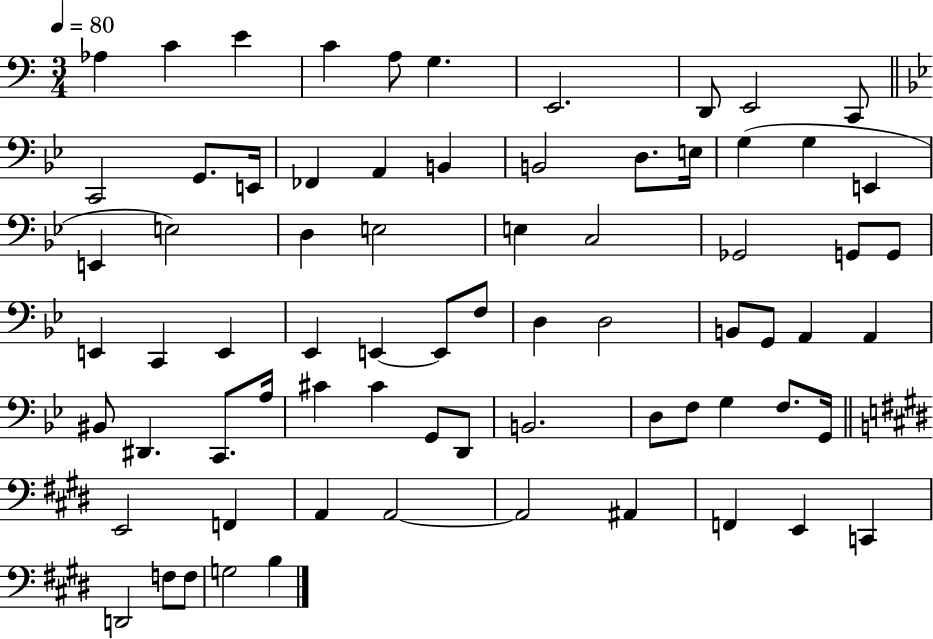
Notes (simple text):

Ab3/q C4/q E4/q C4/q A3/e G3/q. E2/h. D2/e E2/h C2/e C2/h G2/e. E2/s Fb2/q A2/q B2/q B2/h D3/e. E3/s G3/q G3/q E2/q E2/q E3/h D3/q E3/h E3/q C3/h Gb2/h G2/e G2/e E2/q C2/q E2/q Eb2/q E2/q E2/e F3/e D3/q D3/h B2/e G2/e A2/q A2/q B#2/e D#2/q. C2/e. A3/s C#4/q C#4/q G2/e D2/e B2/h. D3/e F3/e G3/q F3/e. G2/s E2/h F2/q A2/q A2/h A2/h A#2/q F2/q E2/q C2/q D2/h F3/e F3/e G3/h B3/q